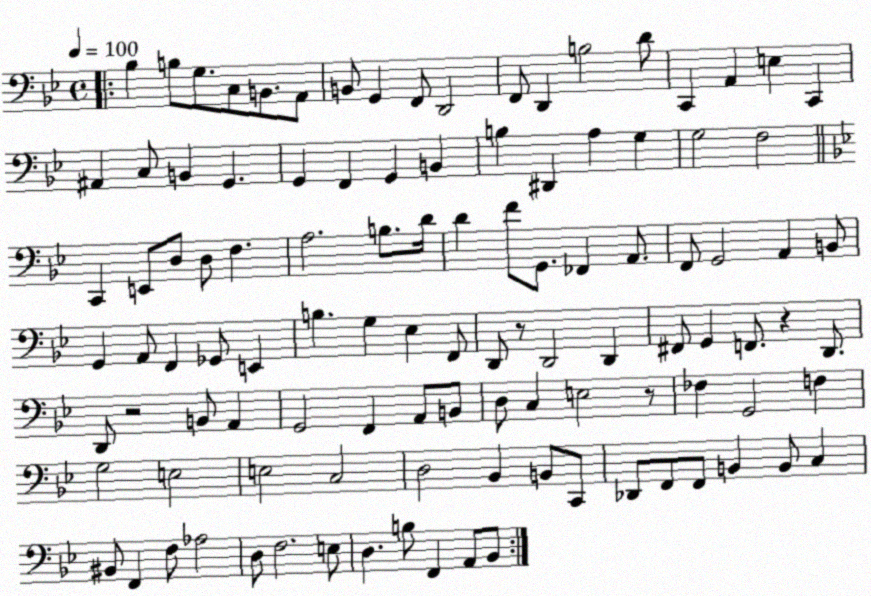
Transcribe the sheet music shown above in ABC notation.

X:1
T:
M:C
L:1/8
Q:1/4=100
K:Bb clef=bass
|: B,2 =B, G,3/2 C, =B,,3/2 A,, | =B,, G,,2 F,, D,,4 | F,, D,,2 =B,4 D | C,,2 A,,2 =E,2 C,,2 |
^A,,2 C, =B,,2 G,,3 | G,,2 F,,2 G,,2 =B,,2 | =B,2 ^D,,2 A,2 G,2 | G,4 F,4 ||
K:Bb clef=bass
C,,2 =E,, D, D, F,3 | A,6 =B,3/2 D/2 | D2 F G,,3/2 _F,,2 A,,3/2 | F,, G,,4 A,,2 =B,, |
G,,2 A,, F,,2 _G,, =E,,2 | =B,3 G,2 E,2 F,, | D,, z D,,4 D,,2 | ^F,, G,,2 =F,,3/2 z2 D,,3/2 |
D,, z4 =B,, A,,2 | G,,4 F,,2 A,, =B,, | D, C,2 =E,4 z | _F,2 G,,4 =F,2 |
G,4 =E,4 | =E,4 C,4 | D,4 B,,2 =B,, C,, | _D,, F,, F,, =B,,2 =B,, C,2 |
^B,, F,,2 F, _A,4 | D, F,6 =E, | D,3 =B, F,,2 A,, _B,, :|